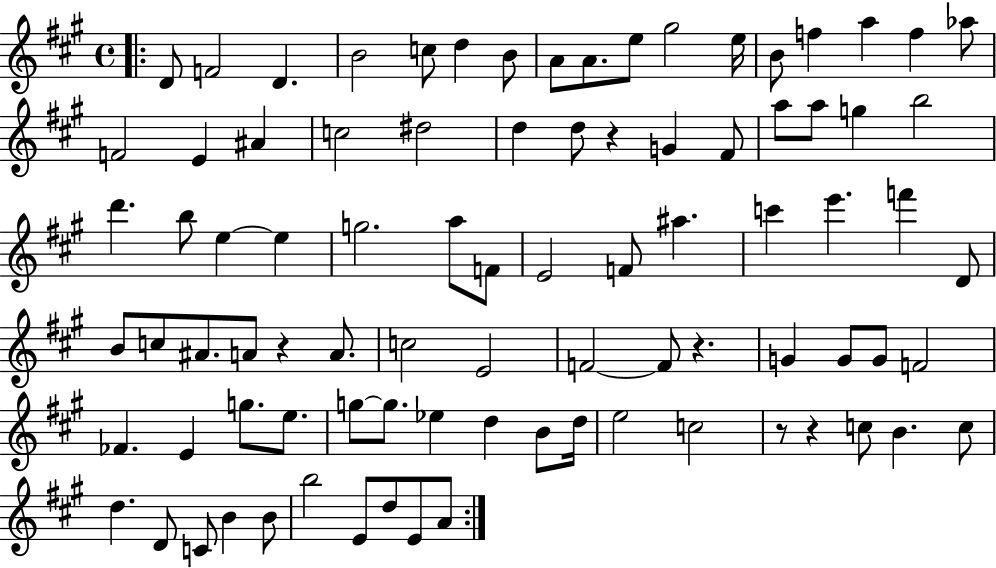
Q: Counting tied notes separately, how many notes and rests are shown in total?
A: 87